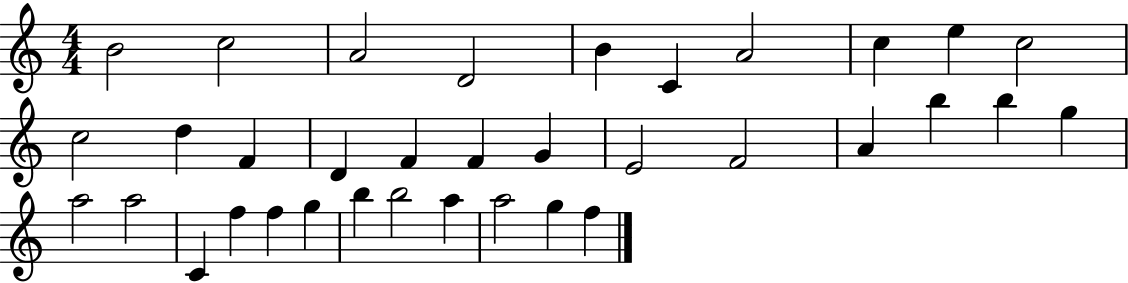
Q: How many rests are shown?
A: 0